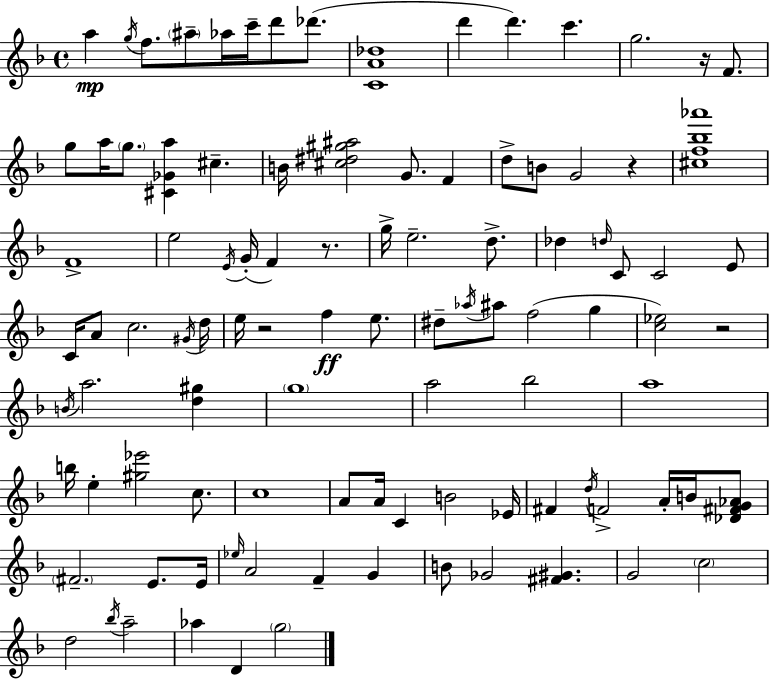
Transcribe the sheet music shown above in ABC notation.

X:1
T:
M:C
L:1/8
K:F
!mp!a2 {/g/2} f3/2 !tenuto!^a _a/2 !tenuto!c'/2 d' (_d'3/2 | [CA_d]8 | d'2 d'3) c'3 | g6 z/2 F3/2 |
g a/2 g3/2 [^C_Ga]2 !tenuto!^c3 | =B/2 [^c^d^g^a]4 =G3/2 F2 | !accent!d =B G4 z2 | [^cfb_a']8 |
!accent!F8 | e4 {/E/2} (.G/2 F2) z3/2 | !accent!g/2 !tenuto!e6 !accent!d3/2 | _d2 {=d/2} C C4 E |
C/2 A c6 {/^G/2} d/2 | e/2 z4 !ff!f2 e3/2 | !tenuto!^d {/_a/2} ^a (f4 g2 | [c_e]4) z4 |
{/=B/2} a6 [d^g]2 | g8 | a4 b4 | a8 |
=b/2 .e2 [^g_e']4 c3/2 | c8 | A A/2 C2 =B4 _E/2 | ^F2 {/d/2} !accent!=F4 .A/2 =B/2 [_D^FG_A] |
!tenuto!^F6 E3/2 E/2 | {_e/2} A4 !tenuto!F2 G2 | =B _G4 [^F^G]3 | G4 c4 |
d4 {/b/2} !tenuto!a4 | _a2 D2 g4 |]